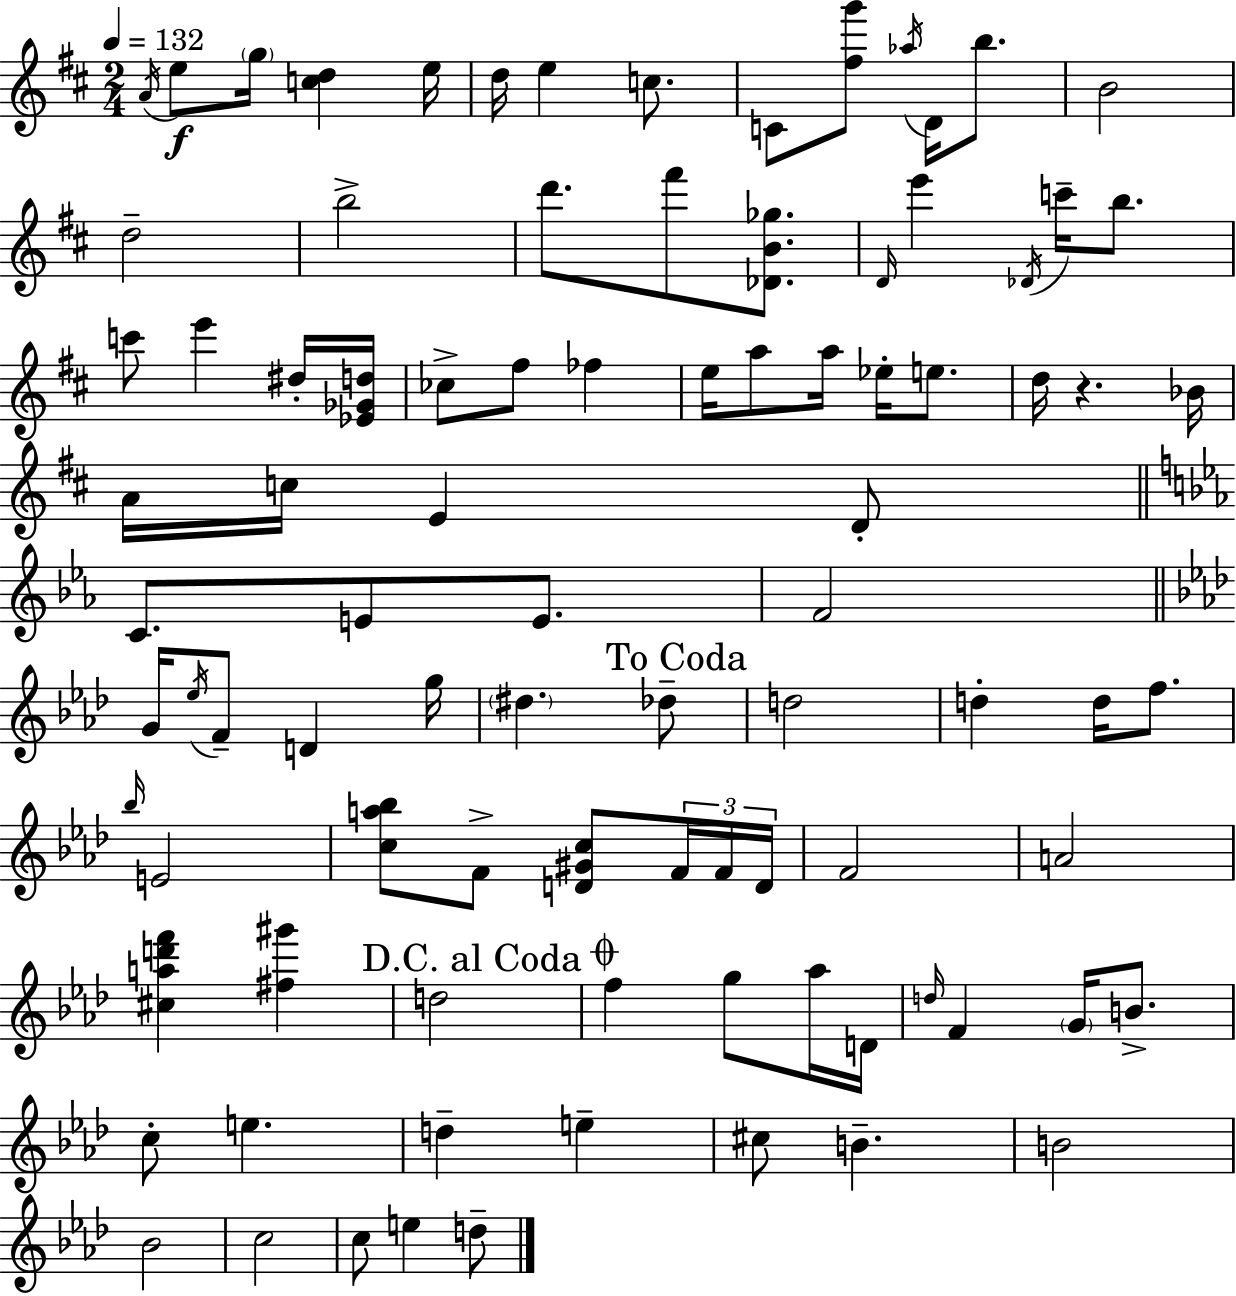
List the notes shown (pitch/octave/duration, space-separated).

{A4/s} E5/e G5/s [C5,D5]/q E5/s D5/s E5/q C5/e. C4/e [F#5,G6]/e {Ab5/s} D4/s B5/e. B4/h D5/h B5/h D6/e. F#6/e [Db4,B4,Gb5]/e. {D4/s} E6/q {Db4/s} C6/s B5/e. C6/e E6/q D#5/s [Eb4,Gb4,D5]/s Cb5/e F#5/e Fb5/q E5/s A5/e A5/s Eb5/s E5/e. D5/s R/q. Bb4/s A4/s C5/s E4/q D4/e C4/e. E4/e E4/e. F4/h G4/s {Eb5/s} F4/e D4/q G5/s D#5/q. Db5/e D5/h D5/q D5/s F5/e. {Bb5/s} E4/h [C5,A5,Bb5]/e F4/e [D4,G#4,C5]/e 3(F4/s F4/s D4/s) F4/h A4/h [C#5,A5,D6,F6]/q [F#5,G#6]/q D5/h F5/q G5/e Ab5/s D4/s {D5/s} F4/q G4/s B4/e. C5/e E5/q. D5/q E5/q C#5/e B4/q. B4/h Bb4/h C5/h C5/e E5/q D5/e